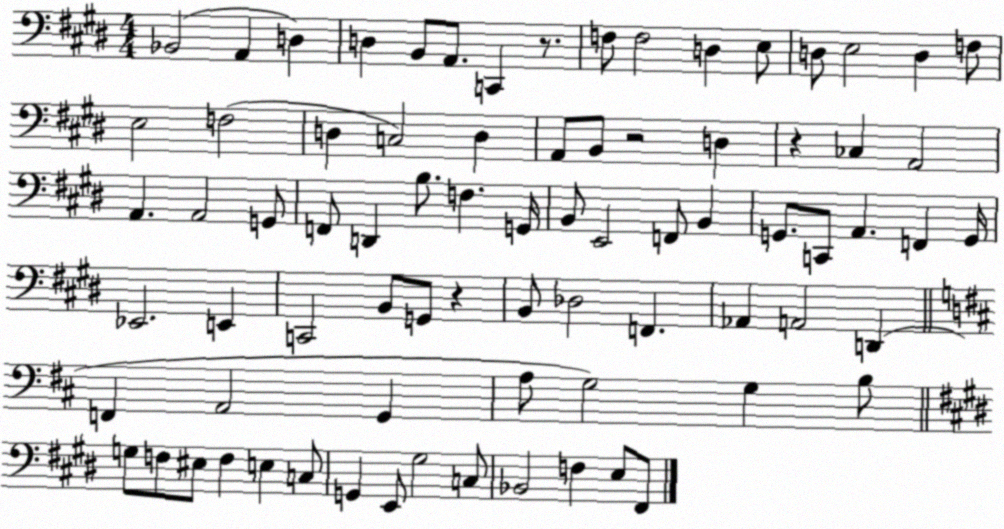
X:1
T:
M:4/4
L:1/8
K:E clef=bass
(_B,,4 A,,2 =D,2) | =D,2 B,, A,,3/2 =C,,2 z3/2 | =F, =F,4 =D,2 E, | =D, E,4 =D,2 =F, |
E,4 (=F,4 | =D,2 =C,4) =D,2 | A,, B,, z4 =D,2 | z2 _C,2 A,,4 |
A,,3 A,,4 =G,, | =F,, =D,,2 B,3/2 =F,3 =G,,/2 | B,, E,,4 =F,, B,,2 | =G,,3/2 =C,, A,,3 =F,,2 =G,,/2 |
_E,,6 =E,,2 | =C,,4 B,, =G,, z2 | B,, _D,4 =F,,3 | _A,,2 =A,,4 (=D,,2 ||
K:D clef=bass
=F,,2 A,,4 G,,2 | A, G,4) G,2 B, ||
K:E clef=bass
=G, =F, ^E, =F,2 =E,2 =C, | =G,,2 E,, ^G,4 =C, | _B,,4 =F,2 E, ^F,, |]